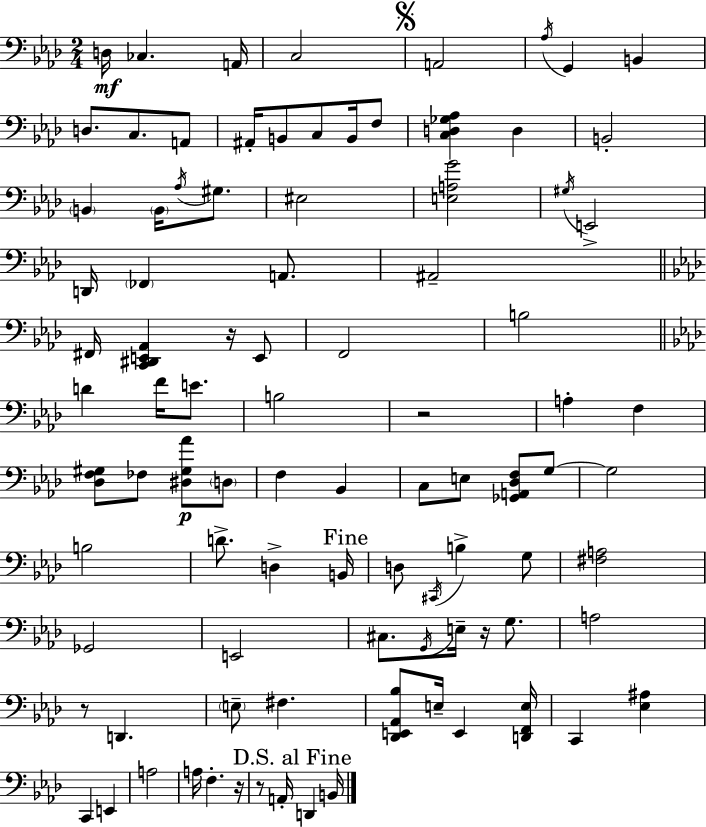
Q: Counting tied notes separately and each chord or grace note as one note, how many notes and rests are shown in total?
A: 92